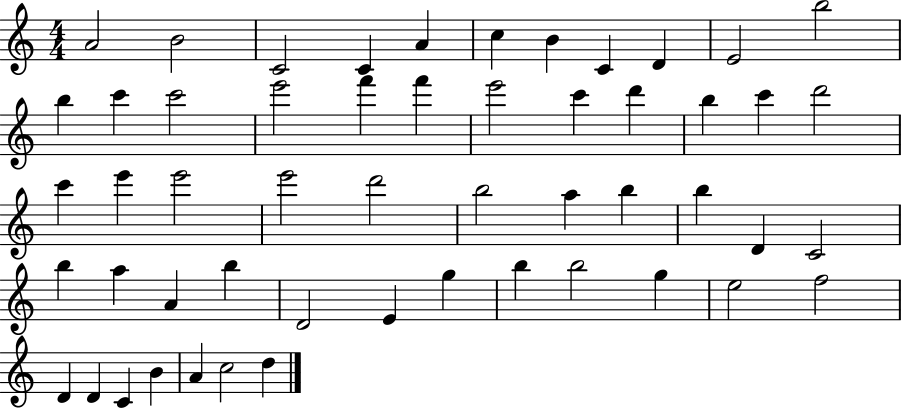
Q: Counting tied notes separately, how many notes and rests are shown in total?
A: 53